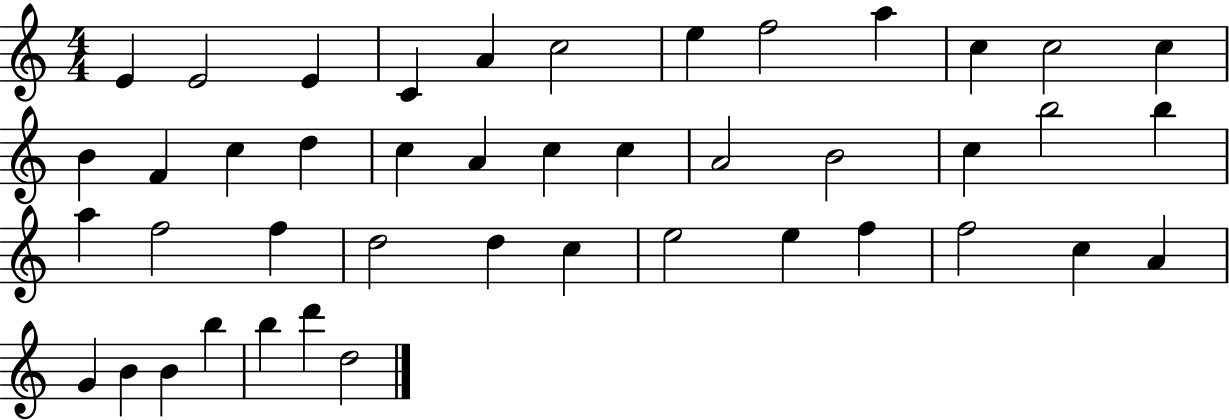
E4/q E4/h E4/q C4/q A4/q C5/h E5/q F5/h A5/q C5/q C5/h C5/q B4/q F4/q C5/q D5/q C5/q A4/q C5/q C5/q A4/h B4/h C5/q B5/h B5/q A5/q F5/h F5/q D5/h D5/q C5/q E5/h E5/q F5/q F5/h C5/q A4/q G4/q B4/q B4/q B5/q B5/q D6/q D5/h